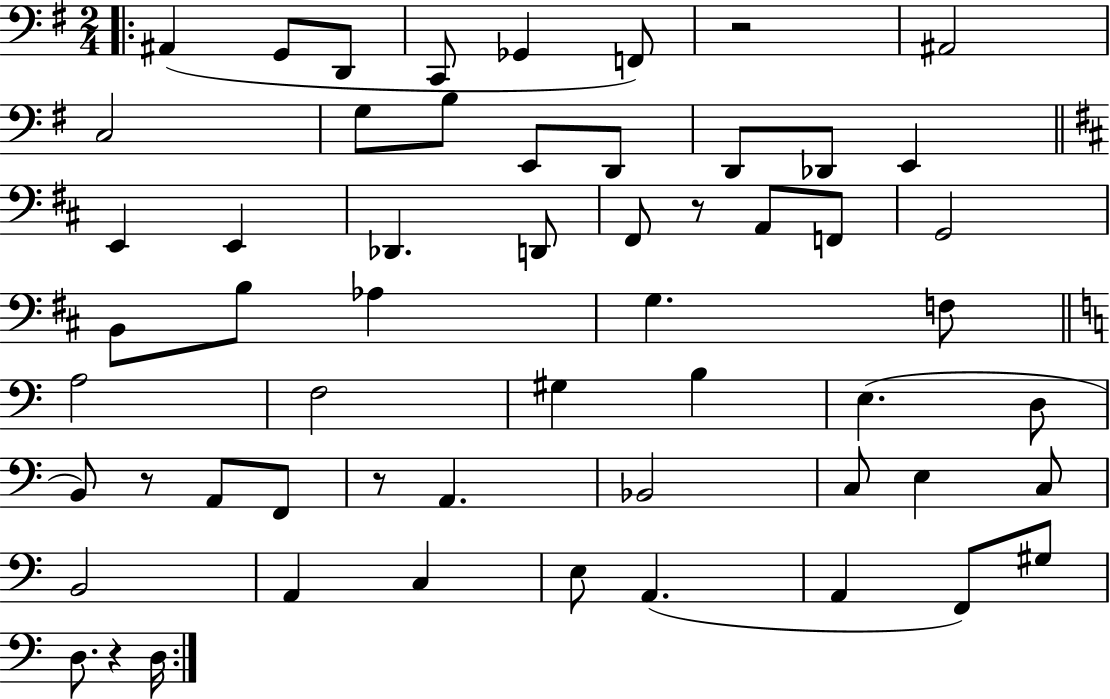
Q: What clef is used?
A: bass